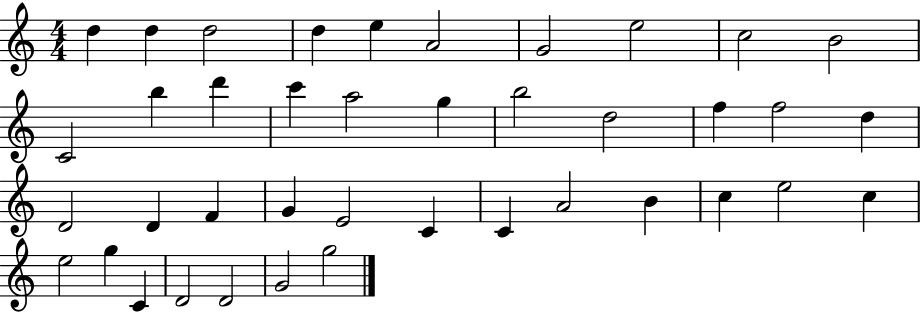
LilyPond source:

{
  \clef treble
  \numericTimeSignature
  \time 4/4
  \key c \major
  d''4 d''4 d''2 | d''4 e''4 a'2 | g'2 e''2 | c''2 b'2 | \break c'2 b''4 d'''4 | c'''4 a''2 g''4 | b''2 d''2 | f''4 f''2 d''4 | \break d'2 d'4 f'4 | g'4 e'2 c'4 | c'4 a'2 b'4 | c''4 e''2 c''4 | \break e''2 g''4 c'4 | d'2 d'2 | g'2 g''2 | \bar "|."
}